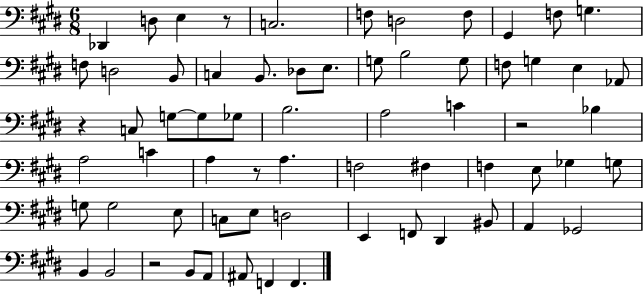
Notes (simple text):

Db2/q D3/e E3/q R/e C3/h. F3/e D3/h F3/e G#2/q F3/e G3/q. F3/e D3/h B2/e C3/q B2/e. Db3/e E3/e. G3/e B3/h G3/e F3/e G3/q E3/q Ab2/e R/q C3/e G3/e G3/e Gb3/e B3/h. A3/h C4/q R/h Bb3/q A3/h C4/q A3/q R/e A3/q. F3/h F#3/q F3/q E3/e Gb3/q G3/e G3/e G3/h E3/e C3/e E3/e D3/h E2/q F2/e D#2/q B#2/e A2/q Gb2/h B2/q B2/h R/h B2/e A2/e A#2/e F2/q F2/q.